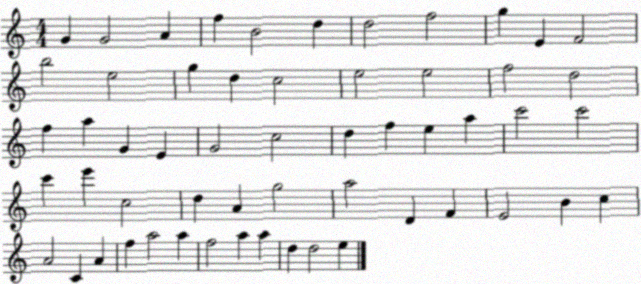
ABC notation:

X:1
T:
M:4/4
L:1/8
K:C
G2 G4 A2 | f2 B4 d2 | d4 f4 | g2 E2 F4 |
b4 e4 | g2 d2 c4 | e4 e4 | f4 d4 |
f2 a2 G2 E2 | G4 c4 | d2 f2 e2 a2 | c'4 c'4 |
c'2 e'2 c4 | d2 A2 g4 | a4 D2 F2 | E4 B2 c2 |
A4 C2 A2 | f2 a4 a2 | f4 a2 a2 | d2 d4 e2 |]